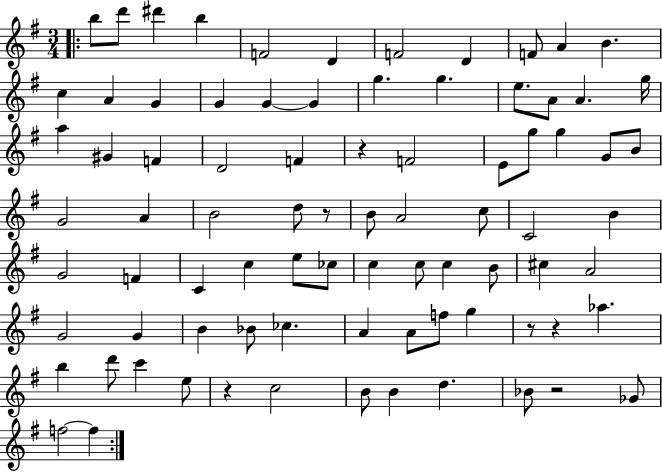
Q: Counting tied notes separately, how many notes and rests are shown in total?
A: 83